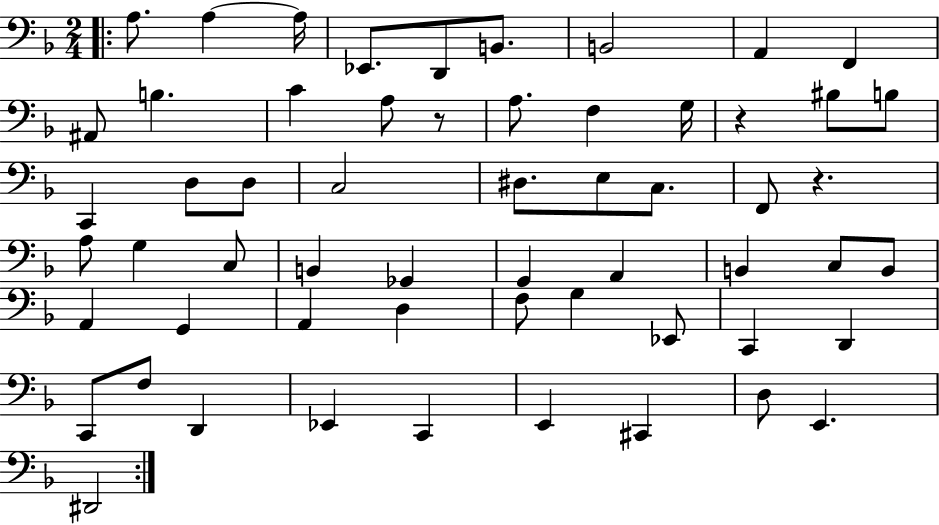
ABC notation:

X:1
T:
M:2/4
L:1/8
K:F clef=bass
|: A,3/2 A,2- A,/2 | _E,,3/2 D,, =B,,3/2 | =B,,4 | A,,2 F,,2 |
^A,, =B,3 | C2 A, z | A,3/2 F,2 G,/2 | z2 ^B, =B, |
C,,2 D, D, | C,4 | ^D,3/2 E, C,3/2 | F,, z3 |
A, G,2 C, | =B,,2 _G,,2 | G,,2 A,,2 | =B,,2 C, =B,, |
A,,2 G,,2 | A,,2 D,2 | F, G,2 _E,, | C,,2 D,,2 |
C,, F, D,,2 | _E,,2 C,,2 | E,,2 ^C,,2 | D, E,,3 |
^D,,4 :|